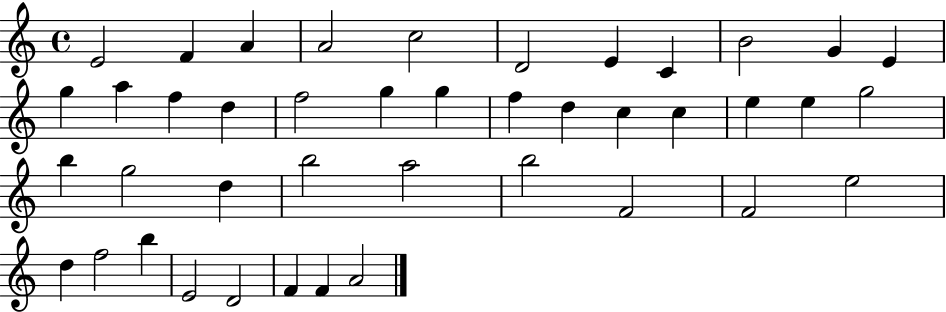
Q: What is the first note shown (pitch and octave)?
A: E4